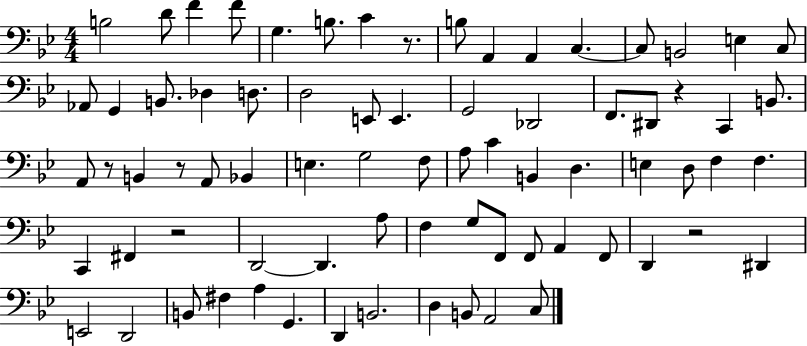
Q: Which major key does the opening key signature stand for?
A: Bb major